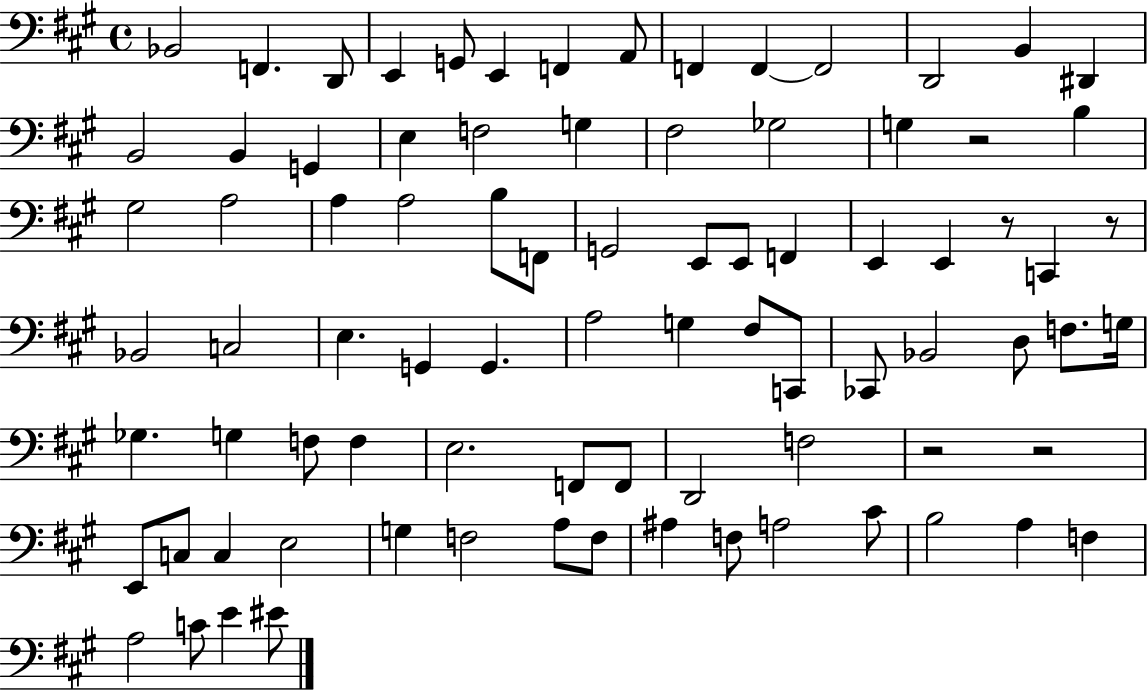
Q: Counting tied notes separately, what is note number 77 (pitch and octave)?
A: C4